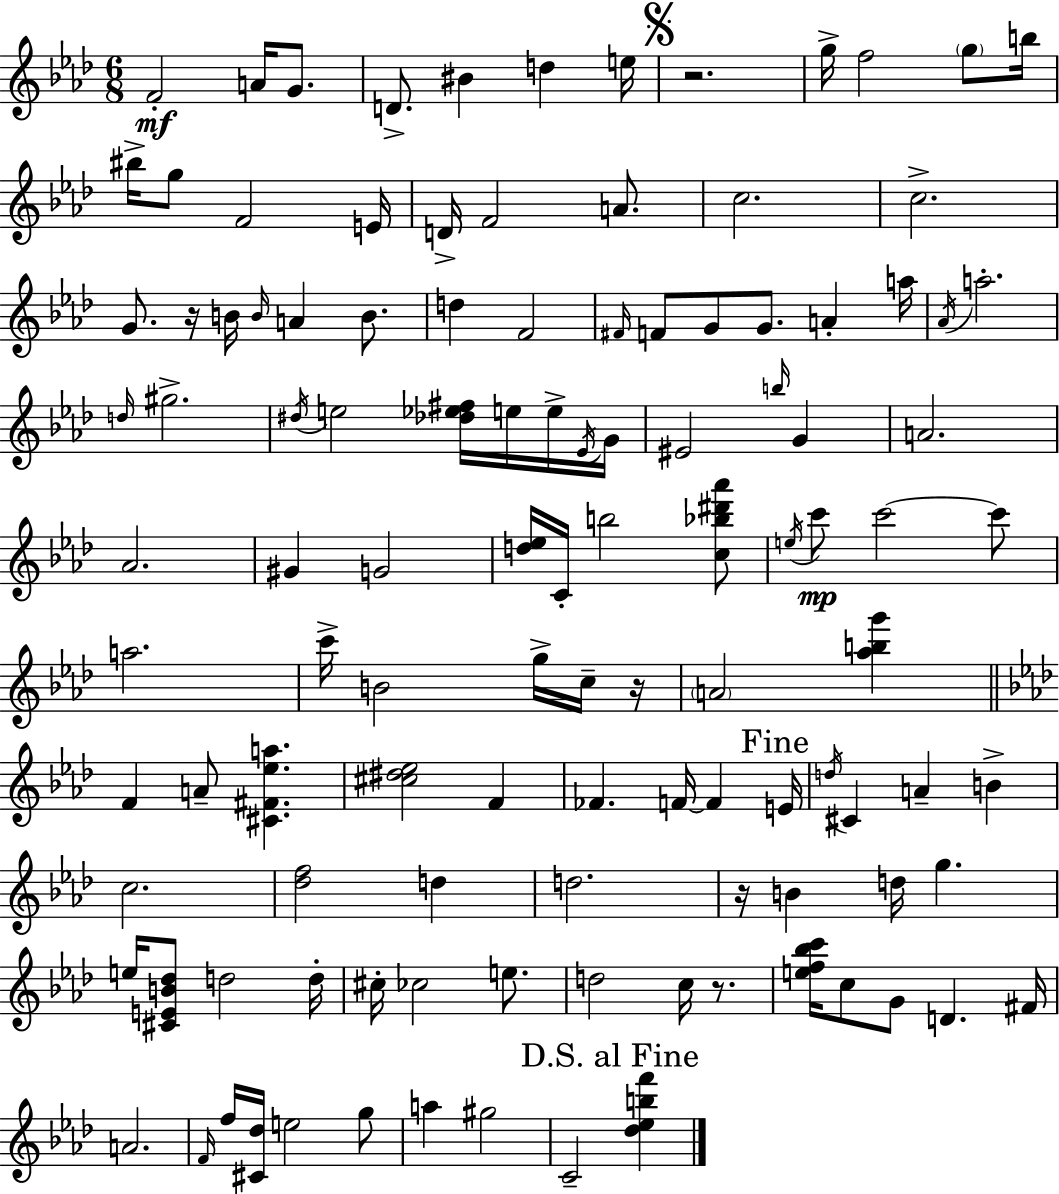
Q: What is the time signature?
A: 6/8